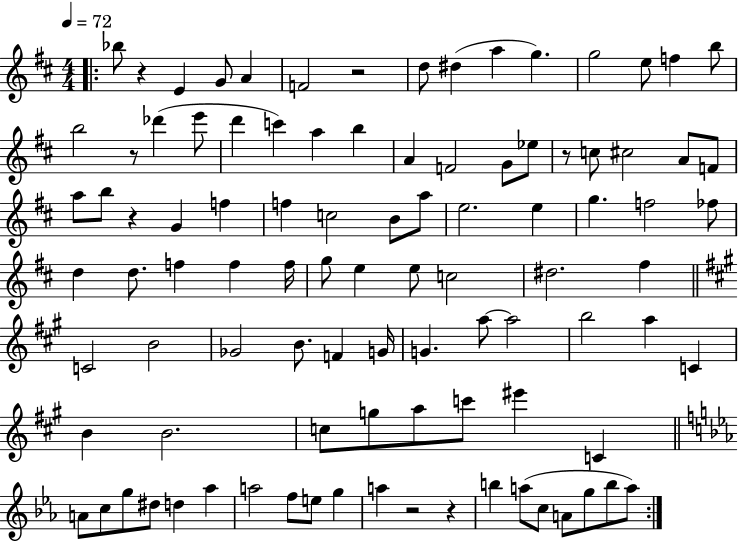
{
  \clef treble
  \numericTimeSignature
  \time 4/4
  \key d \major
  \tempo 4 = 72
  \repeat volta 2 { \bar ".|:" bes''8 r4 e'4 g'8 a'4 | f'2 r2 | d''8 dis''4( a''4 g''4.) | g''2 e''8 f''4 b''8 | \break b''2 r8 des'''4( e'''8 | d'''4 c'''4) a''4 b''4 | a'4 f'2 g'8 ees''8 | r8 c''8 cis''2 a'8 f'8 | \break a''8 b''8 r4 g'4 f''4 | f''4 c''2 b'8 a''8 | e''2. e''4 | g''4. f''2 fes''8 | \break d''4 d''8. f''4 f''4 f''16 | g''8 e''4 e''8 c''2 | dis''2. fis''4 | \bar "||" \break \key a \major c'2 b'2 | ges'2 b'8. f'4 g'16 | g'4. a''8~ a''2 | b''2 a''4 c'4 | \break b'4 b'2. | c''8 g''8 a''8 c'''8 eis'''4 c'4 | \bar "||" \break \key ees \major a'8 c''8 g''8 dis''8 d''4 aes''4 | a''2 f''8 e''8 g''4 | a''4 r2 r4 | b''4 a''8( c''8 a'8 g''8 b''8 a''8) | \break }
}